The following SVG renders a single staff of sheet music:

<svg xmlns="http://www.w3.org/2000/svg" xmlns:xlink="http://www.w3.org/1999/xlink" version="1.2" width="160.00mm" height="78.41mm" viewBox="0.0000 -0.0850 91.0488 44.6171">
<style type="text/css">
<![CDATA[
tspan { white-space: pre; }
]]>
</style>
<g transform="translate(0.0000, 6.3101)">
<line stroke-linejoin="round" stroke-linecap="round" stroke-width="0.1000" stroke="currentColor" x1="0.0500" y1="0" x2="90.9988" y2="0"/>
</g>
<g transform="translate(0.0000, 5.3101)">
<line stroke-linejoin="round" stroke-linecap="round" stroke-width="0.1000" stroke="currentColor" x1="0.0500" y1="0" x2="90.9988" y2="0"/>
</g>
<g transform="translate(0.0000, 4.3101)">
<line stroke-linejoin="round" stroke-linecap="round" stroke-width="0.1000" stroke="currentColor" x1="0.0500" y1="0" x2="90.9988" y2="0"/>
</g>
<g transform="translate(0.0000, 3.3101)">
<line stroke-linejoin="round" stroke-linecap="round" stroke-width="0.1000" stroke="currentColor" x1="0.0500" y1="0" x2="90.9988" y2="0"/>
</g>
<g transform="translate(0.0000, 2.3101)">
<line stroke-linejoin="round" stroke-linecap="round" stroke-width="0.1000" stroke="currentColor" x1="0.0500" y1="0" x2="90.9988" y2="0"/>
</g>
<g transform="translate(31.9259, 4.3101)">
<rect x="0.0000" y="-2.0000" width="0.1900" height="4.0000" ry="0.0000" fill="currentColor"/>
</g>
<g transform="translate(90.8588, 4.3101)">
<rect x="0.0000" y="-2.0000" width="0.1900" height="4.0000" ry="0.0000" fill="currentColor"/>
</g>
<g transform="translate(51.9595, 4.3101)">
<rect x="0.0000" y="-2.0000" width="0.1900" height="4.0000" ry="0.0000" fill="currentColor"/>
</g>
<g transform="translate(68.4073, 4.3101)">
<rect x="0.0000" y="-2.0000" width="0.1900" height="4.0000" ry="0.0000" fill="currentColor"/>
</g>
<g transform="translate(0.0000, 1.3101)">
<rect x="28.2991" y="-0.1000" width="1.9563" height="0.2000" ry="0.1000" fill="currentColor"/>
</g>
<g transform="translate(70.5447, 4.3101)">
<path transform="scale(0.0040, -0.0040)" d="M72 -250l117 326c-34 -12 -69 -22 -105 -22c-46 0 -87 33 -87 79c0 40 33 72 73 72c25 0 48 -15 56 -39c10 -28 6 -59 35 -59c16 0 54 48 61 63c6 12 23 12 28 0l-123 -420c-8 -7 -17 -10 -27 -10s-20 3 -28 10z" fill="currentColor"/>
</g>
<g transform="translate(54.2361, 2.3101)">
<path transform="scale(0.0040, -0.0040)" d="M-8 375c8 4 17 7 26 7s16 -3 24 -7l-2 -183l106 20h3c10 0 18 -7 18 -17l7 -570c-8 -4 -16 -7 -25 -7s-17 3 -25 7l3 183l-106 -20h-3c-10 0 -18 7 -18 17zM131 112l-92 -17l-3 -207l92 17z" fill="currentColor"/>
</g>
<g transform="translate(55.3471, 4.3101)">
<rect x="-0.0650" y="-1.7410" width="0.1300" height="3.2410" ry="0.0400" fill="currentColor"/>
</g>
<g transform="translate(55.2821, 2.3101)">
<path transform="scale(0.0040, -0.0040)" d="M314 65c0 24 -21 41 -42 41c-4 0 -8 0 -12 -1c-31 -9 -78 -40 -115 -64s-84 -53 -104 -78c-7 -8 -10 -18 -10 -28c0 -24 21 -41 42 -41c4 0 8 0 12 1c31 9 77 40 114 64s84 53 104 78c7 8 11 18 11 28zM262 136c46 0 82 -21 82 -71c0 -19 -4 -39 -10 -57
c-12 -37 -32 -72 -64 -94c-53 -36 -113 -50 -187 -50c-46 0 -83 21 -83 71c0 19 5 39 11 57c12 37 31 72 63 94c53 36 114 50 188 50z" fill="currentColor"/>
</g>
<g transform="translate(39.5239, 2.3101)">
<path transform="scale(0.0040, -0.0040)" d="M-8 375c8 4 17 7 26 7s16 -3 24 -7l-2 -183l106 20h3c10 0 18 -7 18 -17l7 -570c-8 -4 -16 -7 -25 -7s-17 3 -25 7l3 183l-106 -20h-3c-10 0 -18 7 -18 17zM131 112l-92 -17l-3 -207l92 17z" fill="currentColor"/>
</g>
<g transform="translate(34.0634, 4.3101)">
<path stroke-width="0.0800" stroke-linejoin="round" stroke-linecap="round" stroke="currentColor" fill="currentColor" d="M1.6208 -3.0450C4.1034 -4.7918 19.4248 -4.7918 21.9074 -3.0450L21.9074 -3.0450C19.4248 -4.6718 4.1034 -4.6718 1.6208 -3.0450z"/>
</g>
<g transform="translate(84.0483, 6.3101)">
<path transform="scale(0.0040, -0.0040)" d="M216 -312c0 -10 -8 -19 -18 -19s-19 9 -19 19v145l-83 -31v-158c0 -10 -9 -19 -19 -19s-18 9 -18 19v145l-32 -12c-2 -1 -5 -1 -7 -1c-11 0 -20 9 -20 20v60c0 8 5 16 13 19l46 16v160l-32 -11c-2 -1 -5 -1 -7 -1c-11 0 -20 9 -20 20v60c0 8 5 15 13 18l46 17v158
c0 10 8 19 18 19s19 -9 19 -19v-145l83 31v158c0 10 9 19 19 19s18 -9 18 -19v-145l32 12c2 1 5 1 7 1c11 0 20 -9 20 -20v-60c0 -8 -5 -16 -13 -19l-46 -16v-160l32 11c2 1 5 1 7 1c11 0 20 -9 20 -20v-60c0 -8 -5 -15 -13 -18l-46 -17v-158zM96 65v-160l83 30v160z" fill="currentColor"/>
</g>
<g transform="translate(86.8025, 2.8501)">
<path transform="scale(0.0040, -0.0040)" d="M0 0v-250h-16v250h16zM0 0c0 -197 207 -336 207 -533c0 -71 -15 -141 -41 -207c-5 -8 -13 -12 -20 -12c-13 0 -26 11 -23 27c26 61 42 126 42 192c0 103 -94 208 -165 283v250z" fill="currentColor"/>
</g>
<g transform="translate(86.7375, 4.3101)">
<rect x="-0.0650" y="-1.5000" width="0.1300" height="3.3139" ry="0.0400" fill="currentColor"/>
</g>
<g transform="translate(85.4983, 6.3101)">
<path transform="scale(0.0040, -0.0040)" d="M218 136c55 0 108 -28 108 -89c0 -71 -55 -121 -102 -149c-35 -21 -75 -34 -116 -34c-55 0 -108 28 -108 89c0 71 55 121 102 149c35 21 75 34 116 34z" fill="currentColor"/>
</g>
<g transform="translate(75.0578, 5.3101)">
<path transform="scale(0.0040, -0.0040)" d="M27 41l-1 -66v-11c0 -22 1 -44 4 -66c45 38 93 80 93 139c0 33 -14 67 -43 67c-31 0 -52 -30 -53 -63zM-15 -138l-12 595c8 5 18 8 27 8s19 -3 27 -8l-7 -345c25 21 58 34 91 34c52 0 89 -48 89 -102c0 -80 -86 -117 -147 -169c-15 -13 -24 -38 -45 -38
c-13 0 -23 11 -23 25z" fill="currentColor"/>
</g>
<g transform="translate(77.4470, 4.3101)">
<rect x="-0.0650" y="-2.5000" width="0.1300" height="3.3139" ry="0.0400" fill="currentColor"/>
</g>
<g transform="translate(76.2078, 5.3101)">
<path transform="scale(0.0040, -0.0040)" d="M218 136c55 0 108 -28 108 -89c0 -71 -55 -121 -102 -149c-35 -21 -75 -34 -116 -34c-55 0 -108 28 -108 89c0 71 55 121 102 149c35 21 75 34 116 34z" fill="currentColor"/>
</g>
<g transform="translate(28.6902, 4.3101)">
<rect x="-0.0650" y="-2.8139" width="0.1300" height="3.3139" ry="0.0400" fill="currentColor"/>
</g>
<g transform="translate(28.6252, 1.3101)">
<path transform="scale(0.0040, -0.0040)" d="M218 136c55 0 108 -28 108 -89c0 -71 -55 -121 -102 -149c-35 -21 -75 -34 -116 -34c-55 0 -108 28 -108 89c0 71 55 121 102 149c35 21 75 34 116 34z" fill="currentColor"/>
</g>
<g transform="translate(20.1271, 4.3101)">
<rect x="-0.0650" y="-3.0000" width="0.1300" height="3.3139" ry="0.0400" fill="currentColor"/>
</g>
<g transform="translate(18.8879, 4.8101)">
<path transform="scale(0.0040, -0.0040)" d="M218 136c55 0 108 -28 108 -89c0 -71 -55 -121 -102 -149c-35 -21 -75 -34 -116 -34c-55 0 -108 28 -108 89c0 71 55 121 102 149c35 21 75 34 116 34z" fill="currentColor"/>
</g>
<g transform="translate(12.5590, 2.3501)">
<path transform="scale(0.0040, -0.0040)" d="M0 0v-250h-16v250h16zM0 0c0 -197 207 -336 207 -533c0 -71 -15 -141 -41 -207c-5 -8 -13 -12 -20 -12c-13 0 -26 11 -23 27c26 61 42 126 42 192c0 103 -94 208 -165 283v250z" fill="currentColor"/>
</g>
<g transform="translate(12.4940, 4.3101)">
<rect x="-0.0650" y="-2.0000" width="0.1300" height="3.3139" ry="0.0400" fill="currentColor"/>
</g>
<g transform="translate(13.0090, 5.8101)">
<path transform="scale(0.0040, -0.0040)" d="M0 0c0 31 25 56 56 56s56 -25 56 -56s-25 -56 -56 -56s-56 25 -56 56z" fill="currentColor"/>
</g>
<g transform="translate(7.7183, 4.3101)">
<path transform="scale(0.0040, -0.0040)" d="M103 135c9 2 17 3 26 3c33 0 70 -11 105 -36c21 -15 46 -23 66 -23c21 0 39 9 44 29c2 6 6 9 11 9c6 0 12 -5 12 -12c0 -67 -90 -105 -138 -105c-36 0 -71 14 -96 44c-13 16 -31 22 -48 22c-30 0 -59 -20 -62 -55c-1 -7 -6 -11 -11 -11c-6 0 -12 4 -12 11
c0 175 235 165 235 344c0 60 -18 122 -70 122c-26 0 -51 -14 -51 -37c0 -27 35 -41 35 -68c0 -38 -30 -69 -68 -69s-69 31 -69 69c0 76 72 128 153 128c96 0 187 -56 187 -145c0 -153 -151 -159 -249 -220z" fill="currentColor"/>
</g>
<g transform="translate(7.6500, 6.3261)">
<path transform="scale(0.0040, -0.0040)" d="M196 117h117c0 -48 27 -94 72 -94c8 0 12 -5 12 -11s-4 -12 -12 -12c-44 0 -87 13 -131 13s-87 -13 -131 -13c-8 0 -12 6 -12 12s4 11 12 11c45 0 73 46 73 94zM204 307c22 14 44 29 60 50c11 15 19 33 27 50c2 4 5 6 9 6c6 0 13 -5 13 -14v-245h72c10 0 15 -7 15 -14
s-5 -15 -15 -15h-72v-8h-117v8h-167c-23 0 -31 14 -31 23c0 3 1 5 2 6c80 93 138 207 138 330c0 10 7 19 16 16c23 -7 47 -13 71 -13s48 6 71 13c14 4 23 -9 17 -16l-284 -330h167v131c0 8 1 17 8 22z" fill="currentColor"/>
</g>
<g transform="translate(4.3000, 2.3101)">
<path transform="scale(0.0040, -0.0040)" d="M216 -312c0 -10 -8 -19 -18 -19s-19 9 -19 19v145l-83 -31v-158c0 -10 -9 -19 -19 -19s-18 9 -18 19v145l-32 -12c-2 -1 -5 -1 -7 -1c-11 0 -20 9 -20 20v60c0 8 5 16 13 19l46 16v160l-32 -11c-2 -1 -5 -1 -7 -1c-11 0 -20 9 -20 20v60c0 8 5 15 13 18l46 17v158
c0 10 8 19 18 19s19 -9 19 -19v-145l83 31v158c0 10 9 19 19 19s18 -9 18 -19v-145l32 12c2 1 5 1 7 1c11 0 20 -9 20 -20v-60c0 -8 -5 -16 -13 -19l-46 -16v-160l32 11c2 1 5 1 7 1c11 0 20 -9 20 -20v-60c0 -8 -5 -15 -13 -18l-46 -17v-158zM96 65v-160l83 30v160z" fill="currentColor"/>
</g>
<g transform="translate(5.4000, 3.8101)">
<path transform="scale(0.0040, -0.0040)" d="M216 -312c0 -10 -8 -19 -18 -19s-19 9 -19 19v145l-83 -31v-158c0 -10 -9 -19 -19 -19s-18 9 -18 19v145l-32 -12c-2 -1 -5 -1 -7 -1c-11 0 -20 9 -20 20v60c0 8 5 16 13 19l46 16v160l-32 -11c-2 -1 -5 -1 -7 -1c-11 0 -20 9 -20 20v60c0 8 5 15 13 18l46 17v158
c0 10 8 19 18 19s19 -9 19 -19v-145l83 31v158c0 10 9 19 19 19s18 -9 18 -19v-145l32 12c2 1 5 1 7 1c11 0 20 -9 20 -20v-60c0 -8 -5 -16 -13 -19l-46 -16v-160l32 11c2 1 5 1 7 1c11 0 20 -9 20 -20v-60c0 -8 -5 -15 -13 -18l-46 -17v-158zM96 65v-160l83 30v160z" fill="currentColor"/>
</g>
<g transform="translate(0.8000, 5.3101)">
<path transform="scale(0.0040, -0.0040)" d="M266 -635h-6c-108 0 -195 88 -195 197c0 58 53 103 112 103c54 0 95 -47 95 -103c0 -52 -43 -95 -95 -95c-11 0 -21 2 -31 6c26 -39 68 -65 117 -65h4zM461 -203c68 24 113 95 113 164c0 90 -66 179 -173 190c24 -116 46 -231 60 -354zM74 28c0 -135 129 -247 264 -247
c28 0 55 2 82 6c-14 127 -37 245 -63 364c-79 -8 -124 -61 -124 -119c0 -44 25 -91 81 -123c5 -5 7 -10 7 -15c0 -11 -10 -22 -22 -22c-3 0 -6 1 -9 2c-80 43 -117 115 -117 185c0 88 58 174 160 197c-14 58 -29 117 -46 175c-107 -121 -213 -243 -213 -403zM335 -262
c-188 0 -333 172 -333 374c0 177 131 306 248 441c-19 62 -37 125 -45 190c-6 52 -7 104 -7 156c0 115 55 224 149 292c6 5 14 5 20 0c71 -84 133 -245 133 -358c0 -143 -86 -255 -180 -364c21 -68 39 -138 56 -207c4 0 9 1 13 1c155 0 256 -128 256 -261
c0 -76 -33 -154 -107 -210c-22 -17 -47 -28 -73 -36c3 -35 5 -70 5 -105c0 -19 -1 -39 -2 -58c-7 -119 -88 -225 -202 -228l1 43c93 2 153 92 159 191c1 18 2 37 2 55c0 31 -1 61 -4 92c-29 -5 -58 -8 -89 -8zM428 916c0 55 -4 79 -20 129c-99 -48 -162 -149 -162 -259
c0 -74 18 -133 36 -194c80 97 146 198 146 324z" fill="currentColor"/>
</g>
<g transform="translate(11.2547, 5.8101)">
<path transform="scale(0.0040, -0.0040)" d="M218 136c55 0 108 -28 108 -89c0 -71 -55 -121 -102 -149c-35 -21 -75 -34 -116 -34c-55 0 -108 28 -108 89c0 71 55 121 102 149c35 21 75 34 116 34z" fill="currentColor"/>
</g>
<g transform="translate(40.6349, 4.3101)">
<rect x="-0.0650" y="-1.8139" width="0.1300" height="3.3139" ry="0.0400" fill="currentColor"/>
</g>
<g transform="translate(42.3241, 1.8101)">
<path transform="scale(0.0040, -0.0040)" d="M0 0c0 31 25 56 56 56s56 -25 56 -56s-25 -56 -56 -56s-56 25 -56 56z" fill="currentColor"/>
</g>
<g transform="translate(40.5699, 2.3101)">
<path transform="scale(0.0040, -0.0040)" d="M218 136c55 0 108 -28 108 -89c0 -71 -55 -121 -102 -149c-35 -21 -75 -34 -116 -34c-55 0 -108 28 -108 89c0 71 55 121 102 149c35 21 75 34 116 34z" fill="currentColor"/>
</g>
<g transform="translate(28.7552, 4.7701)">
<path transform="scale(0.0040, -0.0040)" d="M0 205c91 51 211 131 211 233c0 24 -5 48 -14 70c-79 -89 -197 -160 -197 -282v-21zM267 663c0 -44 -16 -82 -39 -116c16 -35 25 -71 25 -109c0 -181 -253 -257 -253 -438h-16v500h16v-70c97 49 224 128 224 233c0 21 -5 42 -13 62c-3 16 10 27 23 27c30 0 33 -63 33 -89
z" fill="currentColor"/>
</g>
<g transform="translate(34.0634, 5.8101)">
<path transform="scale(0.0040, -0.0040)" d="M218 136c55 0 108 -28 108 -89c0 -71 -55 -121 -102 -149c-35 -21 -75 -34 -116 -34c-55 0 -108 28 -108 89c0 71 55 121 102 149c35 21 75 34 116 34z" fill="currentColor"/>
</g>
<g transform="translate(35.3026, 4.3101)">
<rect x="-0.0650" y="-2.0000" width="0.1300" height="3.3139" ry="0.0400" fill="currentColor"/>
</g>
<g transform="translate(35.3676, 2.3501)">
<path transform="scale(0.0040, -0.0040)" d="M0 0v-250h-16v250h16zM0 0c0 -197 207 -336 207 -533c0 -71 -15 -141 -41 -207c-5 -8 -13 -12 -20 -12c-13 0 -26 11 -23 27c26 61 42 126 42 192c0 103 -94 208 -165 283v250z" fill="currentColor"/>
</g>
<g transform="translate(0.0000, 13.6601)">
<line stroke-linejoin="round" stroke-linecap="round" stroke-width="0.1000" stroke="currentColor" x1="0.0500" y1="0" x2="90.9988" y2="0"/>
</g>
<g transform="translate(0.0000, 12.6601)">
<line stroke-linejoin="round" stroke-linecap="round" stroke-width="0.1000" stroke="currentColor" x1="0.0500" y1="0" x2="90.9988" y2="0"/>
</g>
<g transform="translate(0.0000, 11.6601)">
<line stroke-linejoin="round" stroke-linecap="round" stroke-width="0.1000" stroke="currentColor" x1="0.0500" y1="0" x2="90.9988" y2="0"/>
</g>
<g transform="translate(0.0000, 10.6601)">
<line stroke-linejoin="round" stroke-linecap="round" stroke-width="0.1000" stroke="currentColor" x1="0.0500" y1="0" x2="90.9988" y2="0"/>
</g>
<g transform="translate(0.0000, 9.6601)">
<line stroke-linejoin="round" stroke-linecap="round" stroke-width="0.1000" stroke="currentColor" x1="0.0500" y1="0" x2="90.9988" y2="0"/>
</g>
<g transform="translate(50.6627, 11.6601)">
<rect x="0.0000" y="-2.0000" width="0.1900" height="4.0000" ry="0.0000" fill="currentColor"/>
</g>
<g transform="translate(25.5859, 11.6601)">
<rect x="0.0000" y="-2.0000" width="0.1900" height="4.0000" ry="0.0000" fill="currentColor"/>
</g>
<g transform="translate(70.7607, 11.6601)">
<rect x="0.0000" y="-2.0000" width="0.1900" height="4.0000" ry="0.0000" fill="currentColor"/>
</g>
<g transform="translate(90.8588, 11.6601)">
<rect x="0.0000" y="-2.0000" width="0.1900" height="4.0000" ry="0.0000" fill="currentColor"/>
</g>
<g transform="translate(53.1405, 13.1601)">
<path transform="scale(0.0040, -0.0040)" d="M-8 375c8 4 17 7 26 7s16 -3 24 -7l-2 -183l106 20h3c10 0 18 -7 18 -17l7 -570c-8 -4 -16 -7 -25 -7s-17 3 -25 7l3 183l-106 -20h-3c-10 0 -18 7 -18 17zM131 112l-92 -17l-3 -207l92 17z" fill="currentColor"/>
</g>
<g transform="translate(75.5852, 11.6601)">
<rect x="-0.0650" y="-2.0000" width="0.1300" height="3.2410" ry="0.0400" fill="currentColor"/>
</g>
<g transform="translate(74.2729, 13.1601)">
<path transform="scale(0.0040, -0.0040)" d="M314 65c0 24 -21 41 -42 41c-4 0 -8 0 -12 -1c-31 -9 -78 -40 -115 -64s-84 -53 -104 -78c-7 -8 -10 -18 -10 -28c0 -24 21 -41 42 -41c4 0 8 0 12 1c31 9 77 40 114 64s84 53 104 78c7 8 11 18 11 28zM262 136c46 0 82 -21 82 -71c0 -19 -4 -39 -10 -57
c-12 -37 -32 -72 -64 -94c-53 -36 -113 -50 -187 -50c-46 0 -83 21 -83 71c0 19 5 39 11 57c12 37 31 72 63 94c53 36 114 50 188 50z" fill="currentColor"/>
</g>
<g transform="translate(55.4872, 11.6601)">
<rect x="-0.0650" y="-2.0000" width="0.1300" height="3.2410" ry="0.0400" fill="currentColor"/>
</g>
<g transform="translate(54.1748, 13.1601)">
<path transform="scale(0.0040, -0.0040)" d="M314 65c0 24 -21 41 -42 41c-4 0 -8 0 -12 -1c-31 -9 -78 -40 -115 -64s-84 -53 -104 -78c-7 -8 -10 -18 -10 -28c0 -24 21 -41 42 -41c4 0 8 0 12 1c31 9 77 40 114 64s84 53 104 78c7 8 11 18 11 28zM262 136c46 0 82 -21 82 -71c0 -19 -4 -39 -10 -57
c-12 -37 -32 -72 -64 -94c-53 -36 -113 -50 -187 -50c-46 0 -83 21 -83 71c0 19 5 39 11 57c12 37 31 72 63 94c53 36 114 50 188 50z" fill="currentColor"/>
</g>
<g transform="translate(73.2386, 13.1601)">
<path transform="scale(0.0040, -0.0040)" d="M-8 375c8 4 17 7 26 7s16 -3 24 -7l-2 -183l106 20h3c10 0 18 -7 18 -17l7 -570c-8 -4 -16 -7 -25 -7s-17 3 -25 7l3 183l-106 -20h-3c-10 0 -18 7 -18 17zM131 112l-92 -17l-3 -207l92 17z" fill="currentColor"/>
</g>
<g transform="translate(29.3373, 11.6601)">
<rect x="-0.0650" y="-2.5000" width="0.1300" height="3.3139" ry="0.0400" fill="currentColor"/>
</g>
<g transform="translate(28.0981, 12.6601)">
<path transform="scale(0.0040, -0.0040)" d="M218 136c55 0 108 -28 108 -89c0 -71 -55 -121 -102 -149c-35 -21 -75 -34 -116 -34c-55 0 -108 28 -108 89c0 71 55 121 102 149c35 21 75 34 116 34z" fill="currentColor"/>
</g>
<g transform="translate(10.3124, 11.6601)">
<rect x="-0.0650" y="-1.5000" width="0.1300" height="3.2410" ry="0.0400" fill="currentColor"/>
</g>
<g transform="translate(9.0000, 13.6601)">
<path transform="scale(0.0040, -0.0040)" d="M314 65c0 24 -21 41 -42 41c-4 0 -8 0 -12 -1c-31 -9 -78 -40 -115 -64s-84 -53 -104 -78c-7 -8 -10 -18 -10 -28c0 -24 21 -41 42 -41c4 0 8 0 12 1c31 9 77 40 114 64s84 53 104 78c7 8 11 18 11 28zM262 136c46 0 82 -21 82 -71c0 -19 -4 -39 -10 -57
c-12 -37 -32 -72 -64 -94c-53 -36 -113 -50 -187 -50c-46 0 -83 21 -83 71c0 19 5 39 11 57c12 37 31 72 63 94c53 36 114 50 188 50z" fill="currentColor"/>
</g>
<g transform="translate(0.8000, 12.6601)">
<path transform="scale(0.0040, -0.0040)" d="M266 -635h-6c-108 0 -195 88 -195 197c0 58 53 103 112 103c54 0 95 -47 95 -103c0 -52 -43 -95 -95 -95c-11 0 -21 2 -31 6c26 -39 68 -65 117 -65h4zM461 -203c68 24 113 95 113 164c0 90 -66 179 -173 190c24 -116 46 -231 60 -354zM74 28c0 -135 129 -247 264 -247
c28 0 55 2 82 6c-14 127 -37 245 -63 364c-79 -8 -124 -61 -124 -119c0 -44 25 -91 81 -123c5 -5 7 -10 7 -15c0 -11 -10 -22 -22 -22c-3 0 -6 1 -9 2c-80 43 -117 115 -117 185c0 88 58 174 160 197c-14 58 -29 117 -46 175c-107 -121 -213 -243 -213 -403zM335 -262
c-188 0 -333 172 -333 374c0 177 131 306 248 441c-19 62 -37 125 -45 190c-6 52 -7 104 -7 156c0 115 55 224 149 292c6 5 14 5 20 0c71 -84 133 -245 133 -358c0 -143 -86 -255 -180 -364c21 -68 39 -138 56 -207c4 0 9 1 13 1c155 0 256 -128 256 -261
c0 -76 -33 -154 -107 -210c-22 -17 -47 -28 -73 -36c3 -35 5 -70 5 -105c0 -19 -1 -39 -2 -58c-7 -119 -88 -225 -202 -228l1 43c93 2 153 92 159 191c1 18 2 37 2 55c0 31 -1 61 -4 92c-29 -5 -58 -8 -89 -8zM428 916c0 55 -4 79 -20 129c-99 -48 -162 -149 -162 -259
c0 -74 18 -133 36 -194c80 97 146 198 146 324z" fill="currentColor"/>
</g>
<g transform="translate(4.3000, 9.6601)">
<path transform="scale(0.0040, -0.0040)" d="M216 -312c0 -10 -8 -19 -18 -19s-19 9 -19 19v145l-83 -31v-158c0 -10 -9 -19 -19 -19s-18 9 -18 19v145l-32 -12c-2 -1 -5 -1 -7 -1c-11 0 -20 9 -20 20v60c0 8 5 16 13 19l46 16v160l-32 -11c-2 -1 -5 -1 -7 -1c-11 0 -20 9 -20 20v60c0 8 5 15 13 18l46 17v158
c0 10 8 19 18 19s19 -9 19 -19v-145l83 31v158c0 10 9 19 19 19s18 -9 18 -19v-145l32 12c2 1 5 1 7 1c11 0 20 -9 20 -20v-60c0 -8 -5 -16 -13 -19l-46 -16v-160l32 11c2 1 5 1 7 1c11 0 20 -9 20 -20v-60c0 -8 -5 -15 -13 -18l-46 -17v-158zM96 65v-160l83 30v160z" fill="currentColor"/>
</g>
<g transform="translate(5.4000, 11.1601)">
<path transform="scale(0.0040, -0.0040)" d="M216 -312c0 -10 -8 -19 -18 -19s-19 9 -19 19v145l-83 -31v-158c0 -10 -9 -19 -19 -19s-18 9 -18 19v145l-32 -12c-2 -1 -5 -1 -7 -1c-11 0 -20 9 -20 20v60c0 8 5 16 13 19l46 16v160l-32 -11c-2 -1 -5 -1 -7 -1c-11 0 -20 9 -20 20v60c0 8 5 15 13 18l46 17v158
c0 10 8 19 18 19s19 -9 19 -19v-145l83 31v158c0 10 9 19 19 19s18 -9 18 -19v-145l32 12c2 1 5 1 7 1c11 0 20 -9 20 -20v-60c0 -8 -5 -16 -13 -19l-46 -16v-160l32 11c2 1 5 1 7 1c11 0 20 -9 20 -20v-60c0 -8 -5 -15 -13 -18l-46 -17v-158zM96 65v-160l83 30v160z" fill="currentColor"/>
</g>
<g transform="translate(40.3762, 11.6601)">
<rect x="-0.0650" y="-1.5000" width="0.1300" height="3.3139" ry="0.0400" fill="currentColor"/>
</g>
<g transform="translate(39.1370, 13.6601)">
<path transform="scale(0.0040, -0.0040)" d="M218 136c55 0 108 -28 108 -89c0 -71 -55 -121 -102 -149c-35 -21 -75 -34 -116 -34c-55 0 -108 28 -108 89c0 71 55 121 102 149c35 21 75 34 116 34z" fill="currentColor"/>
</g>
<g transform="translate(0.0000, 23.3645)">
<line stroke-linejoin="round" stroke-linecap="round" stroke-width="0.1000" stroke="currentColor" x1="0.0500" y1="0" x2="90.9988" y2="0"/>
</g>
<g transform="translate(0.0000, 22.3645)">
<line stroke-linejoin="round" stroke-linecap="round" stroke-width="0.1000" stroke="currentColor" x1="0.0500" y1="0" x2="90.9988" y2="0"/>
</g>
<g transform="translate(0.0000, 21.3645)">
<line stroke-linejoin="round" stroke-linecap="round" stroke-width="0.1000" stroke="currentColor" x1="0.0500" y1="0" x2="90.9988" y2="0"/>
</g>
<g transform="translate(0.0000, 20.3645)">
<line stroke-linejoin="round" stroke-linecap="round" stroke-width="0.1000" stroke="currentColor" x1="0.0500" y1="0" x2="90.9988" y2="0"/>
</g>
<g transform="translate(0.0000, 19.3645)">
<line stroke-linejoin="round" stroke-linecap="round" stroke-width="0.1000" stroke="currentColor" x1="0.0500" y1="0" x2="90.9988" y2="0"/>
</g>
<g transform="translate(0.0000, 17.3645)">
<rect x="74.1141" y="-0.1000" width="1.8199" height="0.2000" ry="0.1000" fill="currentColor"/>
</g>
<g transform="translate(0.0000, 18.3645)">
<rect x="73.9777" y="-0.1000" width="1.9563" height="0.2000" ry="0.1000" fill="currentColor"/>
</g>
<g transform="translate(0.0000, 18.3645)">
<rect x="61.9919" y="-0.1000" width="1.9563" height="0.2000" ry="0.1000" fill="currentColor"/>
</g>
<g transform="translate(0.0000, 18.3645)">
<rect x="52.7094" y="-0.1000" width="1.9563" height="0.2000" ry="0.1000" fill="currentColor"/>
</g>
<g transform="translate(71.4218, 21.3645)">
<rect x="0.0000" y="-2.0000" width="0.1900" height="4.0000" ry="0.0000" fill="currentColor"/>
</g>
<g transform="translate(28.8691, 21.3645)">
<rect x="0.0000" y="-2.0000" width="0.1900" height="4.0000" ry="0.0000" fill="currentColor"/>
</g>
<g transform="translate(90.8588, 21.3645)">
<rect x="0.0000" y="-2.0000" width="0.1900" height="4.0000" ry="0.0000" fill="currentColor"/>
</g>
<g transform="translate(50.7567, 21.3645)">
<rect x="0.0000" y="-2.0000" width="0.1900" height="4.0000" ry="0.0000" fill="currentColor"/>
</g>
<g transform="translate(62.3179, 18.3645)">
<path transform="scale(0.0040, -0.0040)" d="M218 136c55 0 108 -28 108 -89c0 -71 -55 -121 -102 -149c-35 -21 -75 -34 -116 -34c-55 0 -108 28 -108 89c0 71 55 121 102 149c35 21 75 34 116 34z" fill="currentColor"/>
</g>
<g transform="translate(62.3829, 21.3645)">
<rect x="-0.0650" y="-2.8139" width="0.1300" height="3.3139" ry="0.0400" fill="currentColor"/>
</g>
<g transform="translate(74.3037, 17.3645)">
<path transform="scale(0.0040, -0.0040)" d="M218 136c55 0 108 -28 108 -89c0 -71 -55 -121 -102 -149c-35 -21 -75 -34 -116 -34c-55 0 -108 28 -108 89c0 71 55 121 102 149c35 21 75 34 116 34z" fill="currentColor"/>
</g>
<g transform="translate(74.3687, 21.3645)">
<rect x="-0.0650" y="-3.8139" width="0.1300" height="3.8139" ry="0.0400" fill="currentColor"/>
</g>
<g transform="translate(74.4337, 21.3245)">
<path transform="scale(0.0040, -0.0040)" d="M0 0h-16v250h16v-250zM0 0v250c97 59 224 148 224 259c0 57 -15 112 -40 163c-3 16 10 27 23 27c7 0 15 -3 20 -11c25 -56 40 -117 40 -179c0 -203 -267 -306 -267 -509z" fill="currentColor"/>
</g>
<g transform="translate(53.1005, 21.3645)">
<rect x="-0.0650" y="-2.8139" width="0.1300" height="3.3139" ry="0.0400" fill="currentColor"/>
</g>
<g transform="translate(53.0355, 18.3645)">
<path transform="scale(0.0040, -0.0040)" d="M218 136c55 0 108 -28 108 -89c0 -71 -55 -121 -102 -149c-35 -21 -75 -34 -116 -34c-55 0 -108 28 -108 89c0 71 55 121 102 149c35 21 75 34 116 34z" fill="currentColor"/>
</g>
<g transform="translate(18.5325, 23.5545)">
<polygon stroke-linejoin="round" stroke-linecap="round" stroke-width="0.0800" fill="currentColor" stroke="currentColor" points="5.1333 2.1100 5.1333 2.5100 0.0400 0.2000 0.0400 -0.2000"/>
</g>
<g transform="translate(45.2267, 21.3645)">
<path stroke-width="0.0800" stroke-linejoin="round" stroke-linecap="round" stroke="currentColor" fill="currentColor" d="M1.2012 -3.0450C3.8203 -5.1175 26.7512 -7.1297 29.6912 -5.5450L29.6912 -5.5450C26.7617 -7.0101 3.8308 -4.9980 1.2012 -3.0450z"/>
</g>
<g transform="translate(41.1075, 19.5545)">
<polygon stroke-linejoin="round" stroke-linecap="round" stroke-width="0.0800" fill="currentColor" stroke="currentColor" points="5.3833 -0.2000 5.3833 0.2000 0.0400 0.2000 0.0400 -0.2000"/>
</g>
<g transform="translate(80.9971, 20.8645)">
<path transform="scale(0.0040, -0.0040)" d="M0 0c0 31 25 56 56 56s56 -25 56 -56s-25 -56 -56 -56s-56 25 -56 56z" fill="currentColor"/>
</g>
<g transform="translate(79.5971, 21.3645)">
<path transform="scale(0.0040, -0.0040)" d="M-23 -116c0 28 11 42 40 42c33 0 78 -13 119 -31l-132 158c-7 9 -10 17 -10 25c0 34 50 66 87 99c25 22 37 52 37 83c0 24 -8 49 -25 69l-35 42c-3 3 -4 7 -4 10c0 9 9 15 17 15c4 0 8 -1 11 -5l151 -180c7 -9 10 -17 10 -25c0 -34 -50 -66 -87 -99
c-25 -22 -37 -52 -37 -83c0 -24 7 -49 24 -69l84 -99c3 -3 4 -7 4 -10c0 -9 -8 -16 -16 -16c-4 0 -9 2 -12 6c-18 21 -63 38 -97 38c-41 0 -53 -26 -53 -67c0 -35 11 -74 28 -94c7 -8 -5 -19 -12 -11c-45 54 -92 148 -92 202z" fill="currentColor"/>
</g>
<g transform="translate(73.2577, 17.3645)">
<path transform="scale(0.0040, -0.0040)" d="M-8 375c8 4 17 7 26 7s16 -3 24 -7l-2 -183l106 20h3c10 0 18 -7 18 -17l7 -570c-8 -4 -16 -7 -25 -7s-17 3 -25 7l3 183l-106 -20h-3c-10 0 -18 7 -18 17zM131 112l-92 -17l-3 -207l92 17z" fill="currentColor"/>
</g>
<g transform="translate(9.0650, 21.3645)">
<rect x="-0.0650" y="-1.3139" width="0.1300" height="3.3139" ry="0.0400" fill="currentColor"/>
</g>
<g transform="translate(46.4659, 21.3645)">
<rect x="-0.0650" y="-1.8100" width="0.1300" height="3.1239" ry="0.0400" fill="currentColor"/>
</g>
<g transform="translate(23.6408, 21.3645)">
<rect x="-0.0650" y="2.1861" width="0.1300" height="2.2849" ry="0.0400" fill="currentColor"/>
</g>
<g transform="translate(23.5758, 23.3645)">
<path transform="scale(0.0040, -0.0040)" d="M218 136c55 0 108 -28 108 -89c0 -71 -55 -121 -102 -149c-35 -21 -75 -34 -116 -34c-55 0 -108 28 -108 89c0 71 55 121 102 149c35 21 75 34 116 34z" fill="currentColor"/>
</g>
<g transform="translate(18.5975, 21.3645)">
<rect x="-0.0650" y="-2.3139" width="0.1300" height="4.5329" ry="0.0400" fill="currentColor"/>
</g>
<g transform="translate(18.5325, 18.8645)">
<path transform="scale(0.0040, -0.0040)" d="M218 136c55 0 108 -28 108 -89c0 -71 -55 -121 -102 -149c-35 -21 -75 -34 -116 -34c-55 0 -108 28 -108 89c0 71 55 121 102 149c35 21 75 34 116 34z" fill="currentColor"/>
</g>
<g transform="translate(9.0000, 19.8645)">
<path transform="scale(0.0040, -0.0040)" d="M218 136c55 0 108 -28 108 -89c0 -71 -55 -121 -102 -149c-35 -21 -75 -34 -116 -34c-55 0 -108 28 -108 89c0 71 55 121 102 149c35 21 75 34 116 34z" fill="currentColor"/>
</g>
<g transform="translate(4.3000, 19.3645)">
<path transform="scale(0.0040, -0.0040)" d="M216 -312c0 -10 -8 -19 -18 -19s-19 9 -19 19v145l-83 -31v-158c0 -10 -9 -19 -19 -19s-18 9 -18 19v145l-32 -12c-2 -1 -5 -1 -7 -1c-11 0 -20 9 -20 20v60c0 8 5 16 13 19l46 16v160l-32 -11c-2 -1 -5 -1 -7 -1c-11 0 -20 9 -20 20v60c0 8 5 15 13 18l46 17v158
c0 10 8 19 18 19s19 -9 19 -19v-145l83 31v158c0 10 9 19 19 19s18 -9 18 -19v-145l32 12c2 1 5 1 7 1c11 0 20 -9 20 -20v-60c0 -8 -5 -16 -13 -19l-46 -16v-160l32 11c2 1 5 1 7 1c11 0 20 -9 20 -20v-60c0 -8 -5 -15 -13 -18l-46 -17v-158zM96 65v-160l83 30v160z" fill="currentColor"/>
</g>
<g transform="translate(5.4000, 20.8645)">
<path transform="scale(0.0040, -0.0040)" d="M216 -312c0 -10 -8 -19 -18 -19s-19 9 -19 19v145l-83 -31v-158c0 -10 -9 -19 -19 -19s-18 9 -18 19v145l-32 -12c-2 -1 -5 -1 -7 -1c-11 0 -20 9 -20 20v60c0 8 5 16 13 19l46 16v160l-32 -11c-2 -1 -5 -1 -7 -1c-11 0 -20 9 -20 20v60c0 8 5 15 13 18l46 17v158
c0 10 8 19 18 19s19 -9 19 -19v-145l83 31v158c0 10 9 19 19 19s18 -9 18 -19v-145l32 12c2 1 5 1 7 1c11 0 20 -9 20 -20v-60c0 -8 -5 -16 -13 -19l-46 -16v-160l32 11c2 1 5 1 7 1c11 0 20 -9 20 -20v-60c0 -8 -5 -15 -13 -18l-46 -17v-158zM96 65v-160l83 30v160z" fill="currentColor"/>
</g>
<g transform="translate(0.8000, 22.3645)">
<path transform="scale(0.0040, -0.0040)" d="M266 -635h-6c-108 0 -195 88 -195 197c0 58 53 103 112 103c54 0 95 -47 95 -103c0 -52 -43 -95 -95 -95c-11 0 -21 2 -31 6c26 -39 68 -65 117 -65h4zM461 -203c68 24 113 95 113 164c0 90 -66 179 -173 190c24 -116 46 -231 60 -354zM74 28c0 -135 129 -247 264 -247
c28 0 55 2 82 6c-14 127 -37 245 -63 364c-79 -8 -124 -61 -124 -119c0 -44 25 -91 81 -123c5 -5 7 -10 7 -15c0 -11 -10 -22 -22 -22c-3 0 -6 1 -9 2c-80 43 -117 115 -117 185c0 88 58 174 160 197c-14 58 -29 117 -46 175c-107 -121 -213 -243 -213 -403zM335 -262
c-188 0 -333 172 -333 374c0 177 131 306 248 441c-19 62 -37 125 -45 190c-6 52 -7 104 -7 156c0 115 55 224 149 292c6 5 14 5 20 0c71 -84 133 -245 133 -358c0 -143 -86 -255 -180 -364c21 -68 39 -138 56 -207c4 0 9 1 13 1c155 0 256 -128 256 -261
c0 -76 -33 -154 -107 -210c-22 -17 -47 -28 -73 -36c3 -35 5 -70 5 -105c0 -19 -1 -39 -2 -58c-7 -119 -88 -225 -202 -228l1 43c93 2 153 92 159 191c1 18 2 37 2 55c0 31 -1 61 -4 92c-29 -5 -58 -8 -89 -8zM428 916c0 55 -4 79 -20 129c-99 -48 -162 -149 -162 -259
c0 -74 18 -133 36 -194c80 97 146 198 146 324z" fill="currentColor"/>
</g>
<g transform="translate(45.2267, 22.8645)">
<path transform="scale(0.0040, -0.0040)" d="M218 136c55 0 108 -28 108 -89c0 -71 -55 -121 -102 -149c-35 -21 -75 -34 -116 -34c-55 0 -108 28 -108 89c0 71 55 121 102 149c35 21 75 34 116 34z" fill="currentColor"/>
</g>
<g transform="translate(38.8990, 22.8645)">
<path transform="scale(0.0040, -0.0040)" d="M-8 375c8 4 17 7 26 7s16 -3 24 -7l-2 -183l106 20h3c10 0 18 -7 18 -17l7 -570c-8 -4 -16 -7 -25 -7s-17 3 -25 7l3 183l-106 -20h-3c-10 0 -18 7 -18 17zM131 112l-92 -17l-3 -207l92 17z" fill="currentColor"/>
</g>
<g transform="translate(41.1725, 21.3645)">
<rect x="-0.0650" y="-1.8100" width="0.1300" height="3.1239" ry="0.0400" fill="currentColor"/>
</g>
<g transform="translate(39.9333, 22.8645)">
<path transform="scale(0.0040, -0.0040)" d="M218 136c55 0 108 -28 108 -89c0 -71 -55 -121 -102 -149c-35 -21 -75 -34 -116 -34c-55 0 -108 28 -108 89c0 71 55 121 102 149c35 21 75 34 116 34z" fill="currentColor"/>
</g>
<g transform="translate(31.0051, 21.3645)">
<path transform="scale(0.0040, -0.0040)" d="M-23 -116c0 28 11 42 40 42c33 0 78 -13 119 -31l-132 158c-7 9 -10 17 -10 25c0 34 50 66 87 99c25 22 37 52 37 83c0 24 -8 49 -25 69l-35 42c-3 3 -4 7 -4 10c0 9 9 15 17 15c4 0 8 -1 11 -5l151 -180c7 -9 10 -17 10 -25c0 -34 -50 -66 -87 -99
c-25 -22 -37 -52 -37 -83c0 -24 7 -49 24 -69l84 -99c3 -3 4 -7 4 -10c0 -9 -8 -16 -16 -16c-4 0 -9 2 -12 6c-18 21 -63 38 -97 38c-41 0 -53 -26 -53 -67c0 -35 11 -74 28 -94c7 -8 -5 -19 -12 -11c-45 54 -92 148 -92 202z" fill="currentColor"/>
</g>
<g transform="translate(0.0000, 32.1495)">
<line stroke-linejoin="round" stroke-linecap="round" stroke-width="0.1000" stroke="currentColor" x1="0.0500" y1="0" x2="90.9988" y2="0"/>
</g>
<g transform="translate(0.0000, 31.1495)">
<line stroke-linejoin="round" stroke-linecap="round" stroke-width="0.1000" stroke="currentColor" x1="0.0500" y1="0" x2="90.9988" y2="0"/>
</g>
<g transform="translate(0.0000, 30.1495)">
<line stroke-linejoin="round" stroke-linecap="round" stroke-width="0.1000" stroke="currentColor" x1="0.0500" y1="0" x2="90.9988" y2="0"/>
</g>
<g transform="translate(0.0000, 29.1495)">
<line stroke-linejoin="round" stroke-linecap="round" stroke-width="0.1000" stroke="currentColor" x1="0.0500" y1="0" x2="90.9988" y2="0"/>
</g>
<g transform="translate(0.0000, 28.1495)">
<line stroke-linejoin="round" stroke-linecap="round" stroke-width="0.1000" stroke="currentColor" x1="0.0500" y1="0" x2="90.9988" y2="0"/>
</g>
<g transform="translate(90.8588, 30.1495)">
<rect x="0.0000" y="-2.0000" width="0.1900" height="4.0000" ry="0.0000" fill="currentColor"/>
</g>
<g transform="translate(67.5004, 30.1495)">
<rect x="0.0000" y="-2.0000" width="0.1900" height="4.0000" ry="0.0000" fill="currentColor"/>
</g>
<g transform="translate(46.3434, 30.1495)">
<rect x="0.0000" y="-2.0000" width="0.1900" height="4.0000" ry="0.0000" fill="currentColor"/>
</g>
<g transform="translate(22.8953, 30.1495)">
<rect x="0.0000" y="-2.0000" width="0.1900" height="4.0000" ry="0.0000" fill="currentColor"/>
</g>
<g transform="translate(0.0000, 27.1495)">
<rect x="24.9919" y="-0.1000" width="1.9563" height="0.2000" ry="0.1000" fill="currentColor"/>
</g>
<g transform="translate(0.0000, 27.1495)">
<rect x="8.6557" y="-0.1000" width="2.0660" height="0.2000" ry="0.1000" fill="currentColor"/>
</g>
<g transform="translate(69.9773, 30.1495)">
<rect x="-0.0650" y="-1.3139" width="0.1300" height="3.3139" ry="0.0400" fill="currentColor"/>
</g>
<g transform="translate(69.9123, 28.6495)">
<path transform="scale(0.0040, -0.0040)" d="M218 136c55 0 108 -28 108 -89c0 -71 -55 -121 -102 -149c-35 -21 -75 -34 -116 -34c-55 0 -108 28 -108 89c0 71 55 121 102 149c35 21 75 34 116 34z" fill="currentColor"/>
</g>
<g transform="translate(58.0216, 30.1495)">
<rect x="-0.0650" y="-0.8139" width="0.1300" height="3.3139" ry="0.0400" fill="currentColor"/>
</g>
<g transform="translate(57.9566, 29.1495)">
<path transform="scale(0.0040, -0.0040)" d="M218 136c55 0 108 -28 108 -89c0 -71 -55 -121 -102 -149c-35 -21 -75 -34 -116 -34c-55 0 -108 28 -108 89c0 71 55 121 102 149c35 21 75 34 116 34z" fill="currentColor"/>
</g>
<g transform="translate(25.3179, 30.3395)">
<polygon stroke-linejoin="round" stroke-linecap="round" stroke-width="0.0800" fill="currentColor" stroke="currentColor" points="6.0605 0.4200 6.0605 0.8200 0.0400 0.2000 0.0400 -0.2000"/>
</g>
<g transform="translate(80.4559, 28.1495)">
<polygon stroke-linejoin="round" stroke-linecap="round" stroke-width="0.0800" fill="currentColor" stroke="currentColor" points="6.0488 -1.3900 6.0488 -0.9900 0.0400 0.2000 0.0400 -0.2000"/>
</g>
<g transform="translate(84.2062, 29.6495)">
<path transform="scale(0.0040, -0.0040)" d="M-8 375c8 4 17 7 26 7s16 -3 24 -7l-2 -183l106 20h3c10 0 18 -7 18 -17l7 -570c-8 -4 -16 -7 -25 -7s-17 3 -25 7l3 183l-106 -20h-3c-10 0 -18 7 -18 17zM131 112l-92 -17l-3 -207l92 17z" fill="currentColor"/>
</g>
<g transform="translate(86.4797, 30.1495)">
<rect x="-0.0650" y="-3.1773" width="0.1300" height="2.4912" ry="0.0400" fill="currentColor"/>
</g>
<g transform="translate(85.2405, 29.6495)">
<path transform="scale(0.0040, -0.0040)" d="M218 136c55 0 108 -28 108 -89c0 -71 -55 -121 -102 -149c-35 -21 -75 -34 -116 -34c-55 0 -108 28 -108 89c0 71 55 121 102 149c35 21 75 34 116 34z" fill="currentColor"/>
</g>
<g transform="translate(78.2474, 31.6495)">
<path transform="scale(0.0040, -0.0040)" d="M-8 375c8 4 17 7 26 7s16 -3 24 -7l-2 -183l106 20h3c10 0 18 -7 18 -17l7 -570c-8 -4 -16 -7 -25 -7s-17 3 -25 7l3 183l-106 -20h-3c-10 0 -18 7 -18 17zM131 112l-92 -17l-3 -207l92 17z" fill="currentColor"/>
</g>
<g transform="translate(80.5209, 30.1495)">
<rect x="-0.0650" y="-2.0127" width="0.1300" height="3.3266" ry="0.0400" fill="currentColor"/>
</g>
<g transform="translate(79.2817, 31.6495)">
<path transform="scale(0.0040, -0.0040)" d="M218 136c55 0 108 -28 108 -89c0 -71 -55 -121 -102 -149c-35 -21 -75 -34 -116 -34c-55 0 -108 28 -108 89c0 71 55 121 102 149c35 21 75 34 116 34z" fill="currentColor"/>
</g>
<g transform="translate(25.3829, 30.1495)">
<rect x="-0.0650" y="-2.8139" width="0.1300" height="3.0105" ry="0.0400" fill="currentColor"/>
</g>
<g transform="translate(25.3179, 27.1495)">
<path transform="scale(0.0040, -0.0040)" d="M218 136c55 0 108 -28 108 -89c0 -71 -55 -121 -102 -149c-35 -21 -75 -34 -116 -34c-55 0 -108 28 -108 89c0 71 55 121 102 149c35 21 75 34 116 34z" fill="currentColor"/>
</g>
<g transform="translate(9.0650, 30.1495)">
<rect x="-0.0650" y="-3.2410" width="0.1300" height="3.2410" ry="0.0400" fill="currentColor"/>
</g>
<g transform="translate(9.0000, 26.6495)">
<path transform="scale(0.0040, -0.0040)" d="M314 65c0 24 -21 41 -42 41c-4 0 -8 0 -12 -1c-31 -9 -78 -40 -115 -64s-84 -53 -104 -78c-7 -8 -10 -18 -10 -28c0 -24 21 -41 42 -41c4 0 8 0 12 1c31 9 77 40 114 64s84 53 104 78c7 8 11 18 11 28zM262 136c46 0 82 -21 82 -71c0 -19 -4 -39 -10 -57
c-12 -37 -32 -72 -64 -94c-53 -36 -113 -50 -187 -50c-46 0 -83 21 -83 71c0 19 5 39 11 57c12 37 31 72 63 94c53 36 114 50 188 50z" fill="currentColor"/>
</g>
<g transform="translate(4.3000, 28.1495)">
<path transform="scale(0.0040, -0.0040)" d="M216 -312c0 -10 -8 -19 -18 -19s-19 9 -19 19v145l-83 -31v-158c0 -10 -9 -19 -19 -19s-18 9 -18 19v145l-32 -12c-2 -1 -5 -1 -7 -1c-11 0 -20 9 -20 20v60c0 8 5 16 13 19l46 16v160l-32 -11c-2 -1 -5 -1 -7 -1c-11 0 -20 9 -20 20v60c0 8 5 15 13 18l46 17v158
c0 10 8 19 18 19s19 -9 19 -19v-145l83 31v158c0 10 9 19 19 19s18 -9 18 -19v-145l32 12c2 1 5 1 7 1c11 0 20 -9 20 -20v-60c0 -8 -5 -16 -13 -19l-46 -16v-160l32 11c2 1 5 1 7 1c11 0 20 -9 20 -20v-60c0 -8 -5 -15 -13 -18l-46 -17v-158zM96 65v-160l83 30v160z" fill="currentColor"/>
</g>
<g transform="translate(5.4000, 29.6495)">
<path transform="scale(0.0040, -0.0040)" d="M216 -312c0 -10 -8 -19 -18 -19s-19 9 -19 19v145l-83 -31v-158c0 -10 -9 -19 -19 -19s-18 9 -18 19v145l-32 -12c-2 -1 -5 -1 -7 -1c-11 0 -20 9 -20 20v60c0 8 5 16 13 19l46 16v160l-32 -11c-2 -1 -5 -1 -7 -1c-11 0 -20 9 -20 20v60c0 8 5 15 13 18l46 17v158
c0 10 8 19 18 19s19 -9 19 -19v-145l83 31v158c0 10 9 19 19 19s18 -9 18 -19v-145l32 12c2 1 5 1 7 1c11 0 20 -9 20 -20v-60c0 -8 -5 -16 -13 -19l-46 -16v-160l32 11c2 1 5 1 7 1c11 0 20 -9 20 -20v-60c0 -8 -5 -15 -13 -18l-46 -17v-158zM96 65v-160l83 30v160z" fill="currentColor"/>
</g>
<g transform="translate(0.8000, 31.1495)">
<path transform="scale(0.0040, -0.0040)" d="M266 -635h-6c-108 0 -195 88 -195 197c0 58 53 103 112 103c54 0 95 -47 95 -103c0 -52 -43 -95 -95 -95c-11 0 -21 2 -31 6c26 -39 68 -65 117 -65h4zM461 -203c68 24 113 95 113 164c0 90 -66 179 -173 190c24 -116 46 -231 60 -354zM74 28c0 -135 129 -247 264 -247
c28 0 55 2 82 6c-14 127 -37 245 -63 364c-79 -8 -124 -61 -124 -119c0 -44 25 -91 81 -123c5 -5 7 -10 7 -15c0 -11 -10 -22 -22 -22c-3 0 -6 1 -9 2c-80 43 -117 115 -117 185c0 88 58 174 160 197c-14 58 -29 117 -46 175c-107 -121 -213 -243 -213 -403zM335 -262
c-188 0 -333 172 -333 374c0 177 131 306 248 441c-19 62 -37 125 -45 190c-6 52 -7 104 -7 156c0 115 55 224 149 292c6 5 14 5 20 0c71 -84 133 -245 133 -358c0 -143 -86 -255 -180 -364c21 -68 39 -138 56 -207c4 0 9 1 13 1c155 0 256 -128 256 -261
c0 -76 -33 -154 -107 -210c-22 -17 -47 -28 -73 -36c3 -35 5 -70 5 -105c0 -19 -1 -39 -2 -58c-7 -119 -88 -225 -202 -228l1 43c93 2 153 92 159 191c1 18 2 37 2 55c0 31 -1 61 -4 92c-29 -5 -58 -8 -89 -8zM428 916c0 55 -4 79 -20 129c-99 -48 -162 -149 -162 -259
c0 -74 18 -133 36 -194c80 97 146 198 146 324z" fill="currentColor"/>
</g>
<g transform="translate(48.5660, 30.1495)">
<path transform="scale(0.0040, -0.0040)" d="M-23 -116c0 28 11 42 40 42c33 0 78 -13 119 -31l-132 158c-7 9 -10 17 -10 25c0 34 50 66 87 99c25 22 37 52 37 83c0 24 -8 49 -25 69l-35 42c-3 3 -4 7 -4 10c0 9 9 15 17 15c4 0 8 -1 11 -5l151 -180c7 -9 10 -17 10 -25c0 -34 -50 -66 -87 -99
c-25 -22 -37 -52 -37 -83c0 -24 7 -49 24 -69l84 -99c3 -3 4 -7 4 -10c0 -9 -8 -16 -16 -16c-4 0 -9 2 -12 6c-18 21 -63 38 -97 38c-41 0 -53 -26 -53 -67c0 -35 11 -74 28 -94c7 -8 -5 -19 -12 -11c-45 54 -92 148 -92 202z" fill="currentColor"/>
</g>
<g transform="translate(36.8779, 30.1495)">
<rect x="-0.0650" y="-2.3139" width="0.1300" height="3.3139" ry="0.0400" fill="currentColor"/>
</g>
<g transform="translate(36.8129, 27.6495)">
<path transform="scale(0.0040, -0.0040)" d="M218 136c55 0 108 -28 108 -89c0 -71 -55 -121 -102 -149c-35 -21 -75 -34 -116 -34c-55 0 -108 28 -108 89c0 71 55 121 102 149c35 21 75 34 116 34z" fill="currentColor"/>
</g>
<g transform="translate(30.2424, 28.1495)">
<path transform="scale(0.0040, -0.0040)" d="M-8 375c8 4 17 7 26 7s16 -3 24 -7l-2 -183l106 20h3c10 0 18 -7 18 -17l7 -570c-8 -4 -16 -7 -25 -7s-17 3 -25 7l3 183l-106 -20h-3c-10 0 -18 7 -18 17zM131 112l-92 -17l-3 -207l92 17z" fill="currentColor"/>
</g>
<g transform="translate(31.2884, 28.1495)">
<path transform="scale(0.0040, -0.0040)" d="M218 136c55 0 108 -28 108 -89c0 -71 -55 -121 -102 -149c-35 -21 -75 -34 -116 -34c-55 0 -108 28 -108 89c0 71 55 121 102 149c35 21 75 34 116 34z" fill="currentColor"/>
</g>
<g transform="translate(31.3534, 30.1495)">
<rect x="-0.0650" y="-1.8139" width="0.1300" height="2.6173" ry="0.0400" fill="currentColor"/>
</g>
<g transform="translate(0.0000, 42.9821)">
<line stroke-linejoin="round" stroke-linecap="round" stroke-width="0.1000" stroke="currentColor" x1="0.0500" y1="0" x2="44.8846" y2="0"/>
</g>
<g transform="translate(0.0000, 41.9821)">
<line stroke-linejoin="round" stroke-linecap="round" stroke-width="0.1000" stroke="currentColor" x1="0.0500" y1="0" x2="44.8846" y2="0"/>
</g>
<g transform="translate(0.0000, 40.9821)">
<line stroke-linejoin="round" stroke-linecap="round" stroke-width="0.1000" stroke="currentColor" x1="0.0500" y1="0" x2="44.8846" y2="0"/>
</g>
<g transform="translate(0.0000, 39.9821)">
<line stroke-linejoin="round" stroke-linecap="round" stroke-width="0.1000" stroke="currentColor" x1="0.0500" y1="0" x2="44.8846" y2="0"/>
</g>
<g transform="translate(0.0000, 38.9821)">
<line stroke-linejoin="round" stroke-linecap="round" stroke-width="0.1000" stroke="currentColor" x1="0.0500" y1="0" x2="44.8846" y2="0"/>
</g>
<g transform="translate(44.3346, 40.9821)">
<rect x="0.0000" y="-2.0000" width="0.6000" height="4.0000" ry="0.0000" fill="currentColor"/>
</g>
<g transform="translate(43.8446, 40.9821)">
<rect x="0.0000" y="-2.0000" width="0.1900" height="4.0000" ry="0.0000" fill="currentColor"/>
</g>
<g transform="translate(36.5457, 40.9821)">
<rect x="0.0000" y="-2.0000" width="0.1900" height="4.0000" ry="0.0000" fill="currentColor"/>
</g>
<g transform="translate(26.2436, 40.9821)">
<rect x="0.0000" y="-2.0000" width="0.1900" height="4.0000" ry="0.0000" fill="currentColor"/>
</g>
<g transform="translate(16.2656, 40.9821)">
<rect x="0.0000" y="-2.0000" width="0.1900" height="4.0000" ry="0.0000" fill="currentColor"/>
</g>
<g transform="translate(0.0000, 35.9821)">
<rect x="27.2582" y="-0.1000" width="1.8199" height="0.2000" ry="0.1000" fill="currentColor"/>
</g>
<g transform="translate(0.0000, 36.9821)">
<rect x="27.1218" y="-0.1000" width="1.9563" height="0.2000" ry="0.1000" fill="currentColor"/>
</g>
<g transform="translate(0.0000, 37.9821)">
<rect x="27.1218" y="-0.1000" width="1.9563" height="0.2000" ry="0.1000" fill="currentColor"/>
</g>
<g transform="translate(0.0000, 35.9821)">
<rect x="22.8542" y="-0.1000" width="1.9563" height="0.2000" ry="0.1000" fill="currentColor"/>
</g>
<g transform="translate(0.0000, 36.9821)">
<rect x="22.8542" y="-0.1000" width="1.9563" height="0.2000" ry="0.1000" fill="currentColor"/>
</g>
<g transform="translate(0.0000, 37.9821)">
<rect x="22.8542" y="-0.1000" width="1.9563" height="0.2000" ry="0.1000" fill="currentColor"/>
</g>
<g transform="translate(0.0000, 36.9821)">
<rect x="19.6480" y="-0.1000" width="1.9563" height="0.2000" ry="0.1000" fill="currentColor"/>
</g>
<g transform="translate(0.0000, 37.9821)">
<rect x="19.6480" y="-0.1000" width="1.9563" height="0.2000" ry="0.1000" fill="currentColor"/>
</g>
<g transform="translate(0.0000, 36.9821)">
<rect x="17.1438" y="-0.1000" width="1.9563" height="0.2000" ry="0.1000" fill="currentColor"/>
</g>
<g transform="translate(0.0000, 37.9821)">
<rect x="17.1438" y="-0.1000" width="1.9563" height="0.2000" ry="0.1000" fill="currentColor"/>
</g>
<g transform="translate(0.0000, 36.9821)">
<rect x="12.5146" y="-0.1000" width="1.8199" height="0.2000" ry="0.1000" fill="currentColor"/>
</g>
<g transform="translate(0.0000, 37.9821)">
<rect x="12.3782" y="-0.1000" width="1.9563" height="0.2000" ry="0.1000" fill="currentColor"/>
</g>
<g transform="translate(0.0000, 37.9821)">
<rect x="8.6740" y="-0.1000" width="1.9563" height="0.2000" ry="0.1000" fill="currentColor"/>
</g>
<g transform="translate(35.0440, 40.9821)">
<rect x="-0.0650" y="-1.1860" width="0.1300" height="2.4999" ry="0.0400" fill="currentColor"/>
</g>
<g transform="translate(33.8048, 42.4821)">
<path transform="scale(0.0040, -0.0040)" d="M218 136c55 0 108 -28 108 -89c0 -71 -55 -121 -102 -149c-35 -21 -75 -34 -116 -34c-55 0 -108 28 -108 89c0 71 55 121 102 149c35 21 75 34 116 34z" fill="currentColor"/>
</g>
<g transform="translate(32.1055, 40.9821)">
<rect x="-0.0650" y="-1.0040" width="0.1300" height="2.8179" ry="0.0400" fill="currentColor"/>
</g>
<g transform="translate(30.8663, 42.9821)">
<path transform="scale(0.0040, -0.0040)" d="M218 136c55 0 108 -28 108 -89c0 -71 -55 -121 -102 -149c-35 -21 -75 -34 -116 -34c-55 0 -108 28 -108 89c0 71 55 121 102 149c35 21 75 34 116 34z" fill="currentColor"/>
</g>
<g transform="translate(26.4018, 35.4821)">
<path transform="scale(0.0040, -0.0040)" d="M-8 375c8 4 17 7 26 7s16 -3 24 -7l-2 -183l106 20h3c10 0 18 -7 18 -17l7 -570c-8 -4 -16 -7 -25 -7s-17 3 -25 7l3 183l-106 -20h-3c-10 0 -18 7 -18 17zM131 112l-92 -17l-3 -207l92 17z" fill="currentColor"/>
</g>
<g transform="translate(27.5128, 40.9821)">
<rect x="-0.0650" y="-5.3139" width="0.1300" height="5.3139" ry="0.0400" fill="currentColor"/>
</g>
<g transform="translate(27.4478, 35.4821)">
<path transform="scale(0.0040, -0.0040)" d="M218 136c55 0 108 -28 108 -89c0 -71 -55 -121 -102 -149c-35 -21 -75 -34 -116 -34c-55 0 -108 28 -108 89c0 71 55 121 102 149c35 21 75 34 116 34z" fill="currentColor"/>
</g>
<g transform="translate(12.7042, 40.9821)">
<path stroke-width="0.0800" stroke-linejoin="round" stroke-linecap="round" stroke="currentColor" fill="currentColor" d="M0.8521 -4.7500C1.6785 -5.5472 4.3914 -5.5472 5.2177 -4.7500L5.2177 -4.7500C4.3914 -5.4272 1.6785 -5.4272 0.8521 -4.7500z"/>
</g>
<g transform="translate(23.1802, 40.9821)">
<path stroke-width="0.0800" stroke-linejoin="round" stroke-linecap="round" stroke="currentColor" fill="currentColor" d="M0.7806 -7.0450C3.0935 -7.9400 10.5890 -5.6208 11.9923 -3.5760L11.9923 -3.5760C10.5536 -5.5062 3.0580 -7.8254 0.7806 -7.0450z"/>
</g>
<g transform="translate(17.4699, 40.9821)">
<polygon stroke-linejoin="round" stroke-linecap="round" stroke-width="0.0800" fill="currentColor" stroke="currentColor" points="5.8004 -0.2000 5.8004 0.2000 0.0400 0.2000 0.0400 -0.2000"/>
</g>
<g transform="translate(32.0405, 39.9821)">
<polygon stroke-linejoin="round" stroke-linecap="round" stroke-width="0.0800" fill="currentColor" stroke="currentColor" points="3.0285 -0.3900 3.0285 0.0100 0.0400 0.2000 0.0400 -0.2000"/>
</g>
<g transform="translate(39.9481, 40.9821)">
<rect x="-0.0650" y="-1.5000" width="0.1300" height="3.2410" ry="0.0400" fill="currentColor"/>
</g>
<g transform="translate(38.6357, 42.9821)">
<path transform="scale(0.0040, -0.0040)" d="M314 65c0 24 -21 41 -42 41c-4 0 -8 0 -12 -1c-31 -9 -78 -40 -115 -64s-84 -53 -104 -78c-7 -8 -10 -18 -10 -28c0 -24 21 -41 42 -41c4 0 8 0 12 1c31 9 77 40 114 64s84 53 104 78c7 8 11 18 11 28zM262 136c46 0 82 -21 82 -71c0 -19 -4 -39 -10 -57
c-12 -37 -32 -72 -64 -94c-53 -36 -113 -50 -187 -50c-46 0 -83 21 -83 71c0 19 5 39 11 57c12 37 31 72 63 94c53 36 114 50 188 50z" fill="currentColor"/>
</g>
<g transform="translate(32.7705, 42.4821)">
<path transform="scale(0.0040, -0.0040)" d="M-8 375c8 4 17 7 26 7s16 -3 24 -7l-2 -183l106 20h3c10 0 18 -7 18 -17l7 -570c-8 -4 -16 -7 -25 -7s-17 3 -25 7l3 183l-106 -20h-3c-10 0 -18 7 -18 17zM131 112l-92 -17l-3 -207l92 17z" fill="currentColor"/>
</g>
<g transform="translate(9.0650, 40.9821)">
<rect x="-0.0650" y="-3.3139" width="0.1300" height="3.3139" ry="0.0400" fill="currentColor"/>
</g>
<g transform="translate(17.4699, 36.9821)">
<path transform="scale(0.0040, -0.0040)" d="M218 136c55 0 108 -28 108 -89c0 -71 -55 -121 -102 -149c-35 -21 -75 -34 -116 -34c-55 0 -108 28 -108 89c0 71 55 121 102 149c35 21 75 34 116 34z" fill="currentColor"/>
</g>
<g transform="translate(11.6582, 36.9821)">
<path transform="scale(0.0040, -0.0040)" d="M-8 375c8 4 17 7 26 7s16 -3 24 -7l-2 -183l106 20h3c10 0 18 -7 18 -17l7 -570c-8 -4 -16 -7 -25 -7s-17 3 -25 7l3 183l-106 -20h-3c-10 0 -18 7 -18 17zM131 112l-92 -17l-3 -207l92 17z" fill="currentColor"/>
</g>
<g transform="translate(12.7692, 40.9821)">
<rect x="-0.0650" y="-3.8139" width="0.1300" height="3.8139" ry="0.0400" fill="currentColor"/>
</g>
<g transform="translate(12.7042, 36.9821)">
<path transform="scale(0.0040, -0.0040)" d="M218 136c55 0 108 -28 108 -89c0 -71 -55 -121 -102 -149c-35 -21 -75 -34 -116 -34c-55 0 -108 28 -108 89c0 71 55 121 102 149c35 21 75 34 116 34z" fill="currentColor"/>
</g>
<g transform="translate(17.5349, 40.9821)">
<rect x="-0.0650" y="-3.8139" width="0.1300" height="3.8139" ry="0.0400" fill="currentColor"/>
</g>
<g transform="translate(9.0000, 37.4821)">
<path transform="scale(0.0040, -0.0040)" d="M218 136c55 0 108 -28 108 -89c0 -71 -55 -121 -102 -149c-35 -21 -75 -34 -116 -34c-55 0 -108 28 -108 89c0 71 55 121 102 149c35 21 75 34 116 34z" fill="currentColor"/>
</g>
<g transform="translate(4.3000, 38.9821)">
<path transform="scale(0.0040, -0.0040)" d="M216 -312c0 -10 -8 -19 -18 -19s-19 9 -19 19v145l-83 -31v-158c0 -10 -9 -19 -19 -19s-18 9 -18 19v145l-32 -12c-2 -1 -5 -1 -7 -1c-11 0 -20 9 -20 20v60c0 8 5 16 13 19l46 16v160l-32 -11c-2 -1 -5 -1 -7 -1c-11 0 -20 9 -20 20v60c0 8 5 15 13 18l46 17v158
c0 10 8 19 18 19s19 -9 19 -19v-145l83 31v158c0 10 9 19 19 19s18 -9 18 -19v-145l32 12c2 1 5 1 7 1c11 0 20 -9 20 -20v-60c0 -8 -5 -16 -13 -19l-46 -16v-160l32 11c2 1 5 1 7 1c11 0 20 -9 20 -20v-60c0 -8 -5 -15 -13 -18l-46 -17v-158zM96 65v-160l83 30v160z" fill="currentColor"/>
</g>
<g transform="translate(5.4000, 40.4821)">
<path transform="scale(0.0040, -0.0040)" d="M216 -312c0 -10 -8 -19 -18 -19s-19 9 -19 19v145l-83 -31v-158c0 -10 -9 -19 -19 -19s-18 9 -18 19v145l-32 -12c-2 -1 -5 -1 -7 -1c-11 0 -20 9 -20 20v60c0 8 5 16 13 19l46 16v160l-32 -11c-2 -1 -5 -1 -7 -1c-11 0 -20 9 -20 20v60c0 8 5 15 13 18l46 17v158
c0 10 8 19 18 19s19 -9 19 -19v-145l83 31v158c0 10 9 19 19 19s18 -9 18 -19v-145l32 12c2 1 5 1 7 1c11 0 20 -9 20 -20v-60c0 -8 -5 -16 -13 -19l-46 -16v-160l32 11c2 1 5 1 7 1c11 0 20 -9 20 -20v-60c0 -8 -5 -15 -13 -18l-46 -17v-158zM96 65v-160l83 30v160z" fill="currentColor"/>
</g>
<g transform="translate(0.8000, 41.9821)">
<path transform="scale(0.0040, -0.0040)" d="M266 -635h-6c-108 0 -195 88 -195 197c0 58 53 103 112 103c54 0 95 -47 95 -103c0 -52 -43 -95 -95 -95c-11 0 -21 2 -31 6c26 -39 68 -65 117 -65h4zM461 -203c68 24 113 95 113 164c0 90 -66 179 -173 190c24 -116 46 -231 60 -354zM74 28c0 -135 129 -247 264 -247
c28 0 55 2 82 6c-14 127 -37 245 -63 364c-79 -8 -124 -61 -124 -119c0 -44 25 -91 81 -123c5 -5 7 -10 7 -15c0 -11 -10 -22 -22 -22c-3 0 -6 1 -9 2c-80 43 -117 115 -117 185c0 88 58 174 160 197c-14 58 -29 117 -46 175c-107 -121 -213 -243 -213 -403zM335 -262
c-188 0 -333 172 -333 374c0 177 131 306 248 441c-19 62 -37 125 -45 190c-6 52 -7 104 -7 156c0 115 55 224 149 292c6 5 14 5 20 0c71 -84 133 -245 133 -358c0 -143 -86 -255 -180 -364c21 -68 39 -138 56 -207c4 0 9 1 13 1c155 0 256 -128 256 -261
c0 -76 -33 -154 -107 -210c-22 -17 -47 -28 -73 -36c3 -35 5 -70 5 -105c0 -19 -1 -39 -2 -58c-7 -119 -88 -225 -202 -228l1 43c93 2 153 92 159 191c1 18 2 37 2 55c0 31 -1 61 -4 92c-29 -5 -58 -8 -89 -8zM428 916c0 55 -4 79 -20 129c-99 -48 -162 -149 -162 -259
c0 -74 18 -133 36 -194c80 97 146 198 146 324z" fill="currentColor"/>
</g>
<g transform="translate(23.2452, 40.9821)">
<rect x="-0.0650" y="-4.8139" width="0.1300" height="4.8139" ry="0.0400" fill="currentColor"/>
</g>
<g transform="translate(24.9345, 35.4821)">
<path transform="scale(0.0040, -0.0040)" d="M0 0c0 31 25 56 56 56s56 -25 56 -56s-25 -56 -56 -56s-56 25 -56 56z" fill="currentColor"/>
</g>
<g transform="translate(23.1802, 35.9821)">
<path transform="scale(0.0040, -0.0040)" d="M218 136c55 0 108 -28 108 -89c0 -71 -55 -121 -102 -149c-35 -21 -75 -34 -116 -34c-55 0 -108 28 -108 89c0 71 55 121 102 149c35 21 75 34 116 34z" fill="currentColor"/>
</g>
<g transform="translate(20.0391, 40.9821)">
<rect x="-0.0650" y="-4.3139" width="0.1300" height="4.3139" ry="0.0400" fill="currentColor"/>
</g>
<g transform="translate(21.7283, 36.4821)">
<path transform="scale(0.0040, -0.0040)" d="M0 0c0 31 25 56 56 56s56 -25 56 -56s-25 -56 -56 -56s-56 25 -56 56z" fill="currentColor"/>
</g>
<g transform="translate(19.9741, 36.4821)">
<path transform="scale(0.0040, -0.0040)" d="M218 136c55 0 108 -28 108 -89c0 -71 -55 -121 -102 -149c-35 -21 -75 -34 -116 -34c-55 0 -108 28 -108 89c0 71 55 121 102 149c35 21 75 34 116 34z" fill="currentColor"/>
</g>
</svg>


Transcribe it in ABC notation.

X:1
T:
M:2/4
L:1/8
K:D
F3/2 A2 a/2 | (F =f3 | =f4) | z _G2 ^E |
E4 | G2 E2 | =F4 | =F4 |
e2 g E | z2 =F (=F | a2 a2 | =c') z3 |
b4 | a =f g2 | z2 d2 | e2 =F =c |
b2 =c'2- | =c' d'3/2 (e'3/2 | =f'2 E =F) | E4 |]